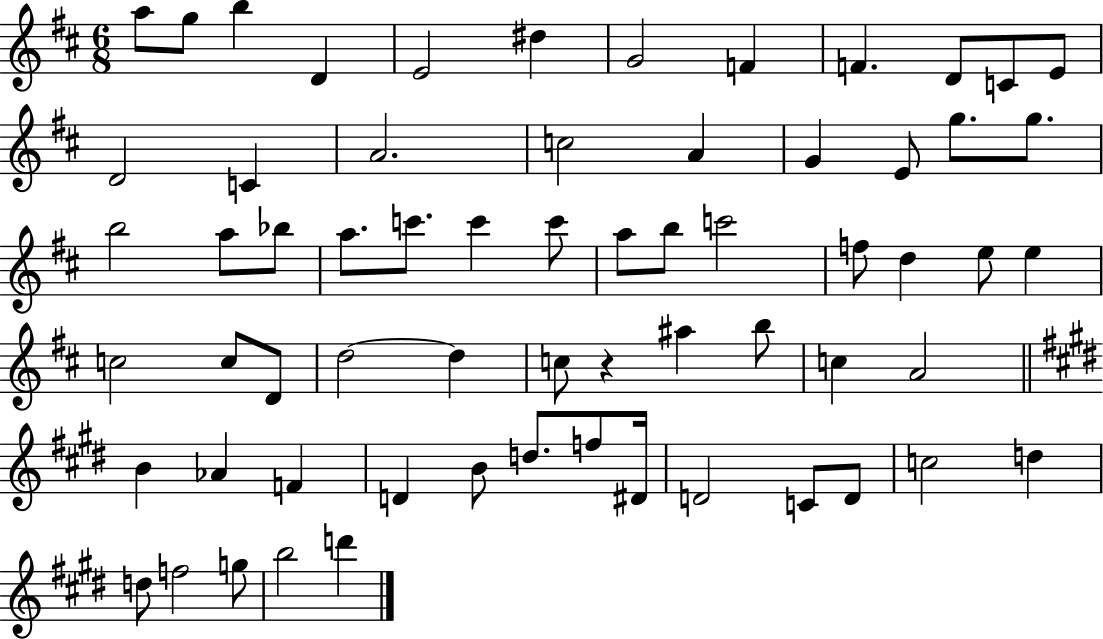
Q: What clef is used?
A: treble